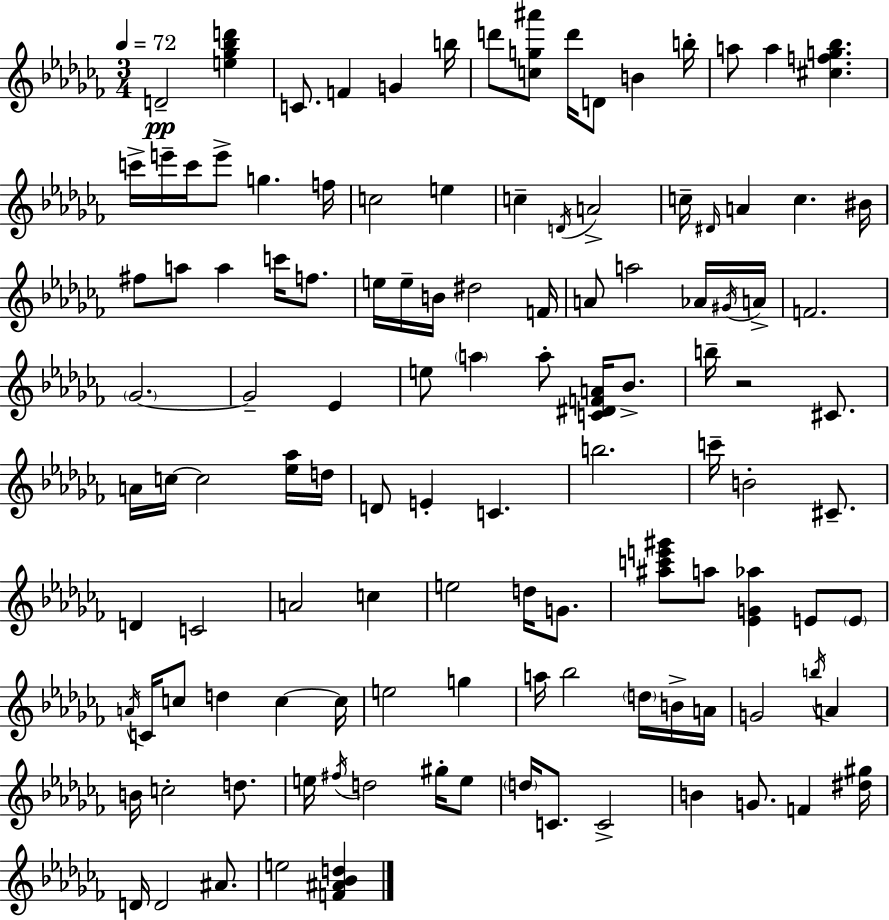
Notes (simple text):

D4/h [E5,Gb5,Bb5,D6]/q C4/e. F4/q G4/q B5/s D6/e [C5,G5,A#6]/e D6/s D4/e B4/q B5/s A5/e A5/q [C#5,F5,G5,Bb5]/q. C6/s E6/s C6/s E6/e G5/q. F5/s C5/h E5/q C5/q {D4/s} A4/h C5/s {D#4/s} A4/q C5/q. B#4/s F#5/e A5/e A5/q C6/s F5/e. E5/s E5/s B4/s D#5/h F4/s A4/e A5/h Ab4/s {G#4/s} A4/s F4/h. Gb4/h. Gb4/h Eb4/q E5/e A5/q A5/e [C4,D#4,F4,A4]/s Bb4/e. B5/s R/h C#4/e. A4/s C5/s C5/h [Eb5,Ab5]/s D5/s D4/e E4/q C4/q. B5/h. C6/s B4/h C#4/e. D4/q C4/h A4/h C5/q E5/h D5/s G4/e. [A#5,C6,E6,G#6]/e A5/e [Eb4,G4,Ab5]/q E4/e E4/e {A4/s} C4/s C5/e D5/q C5/q C5/s E5/h G5/q A5/s Bb5/h D5/s B4/s A4/s G4/h {B5/s} A4/q B4/s C5/h D5/e. E5/s {F#5/s} D5/h G#5/s E5/e D5/s C4/e. C4/h B4/q G4/e. F4/q [D#5,G#5]/s D4/s D4/h A#4/e. E5/h [F4,A#4,Bb4,D5]/q